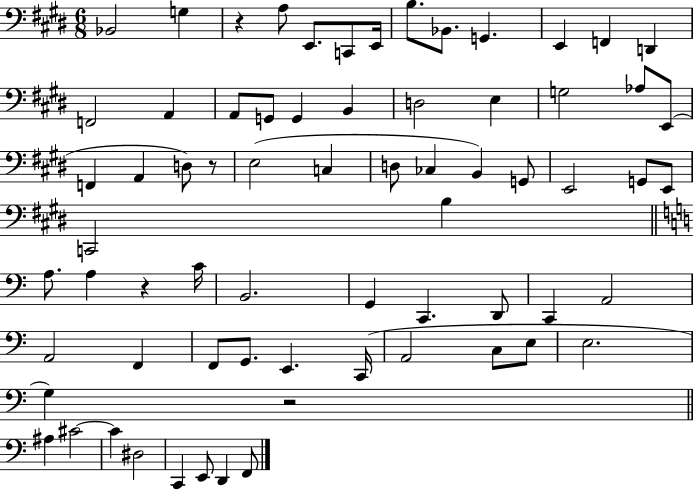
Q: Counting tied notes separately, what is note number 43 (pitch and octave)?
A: C2